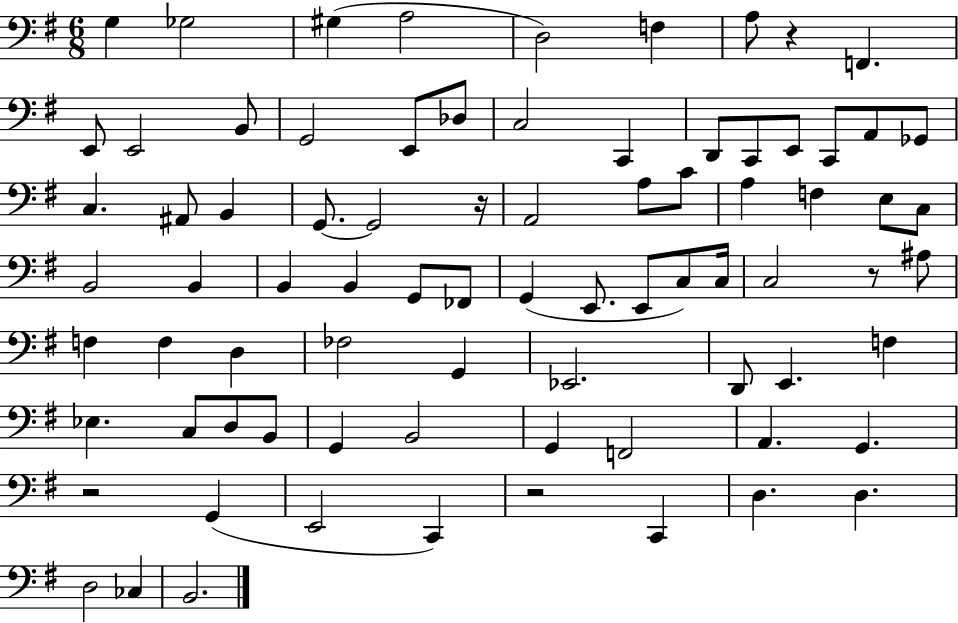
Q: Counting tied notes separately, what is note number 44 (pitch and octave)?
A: C3